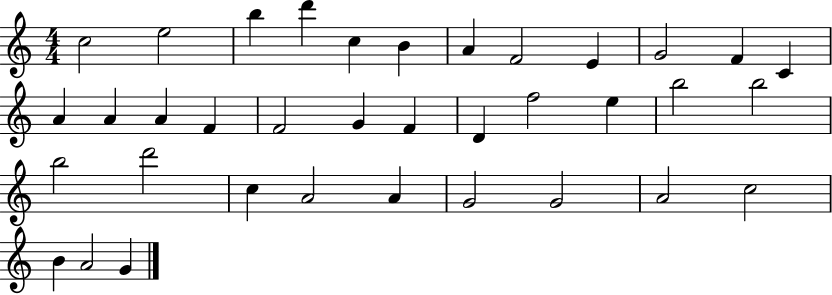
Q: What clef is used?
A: treble